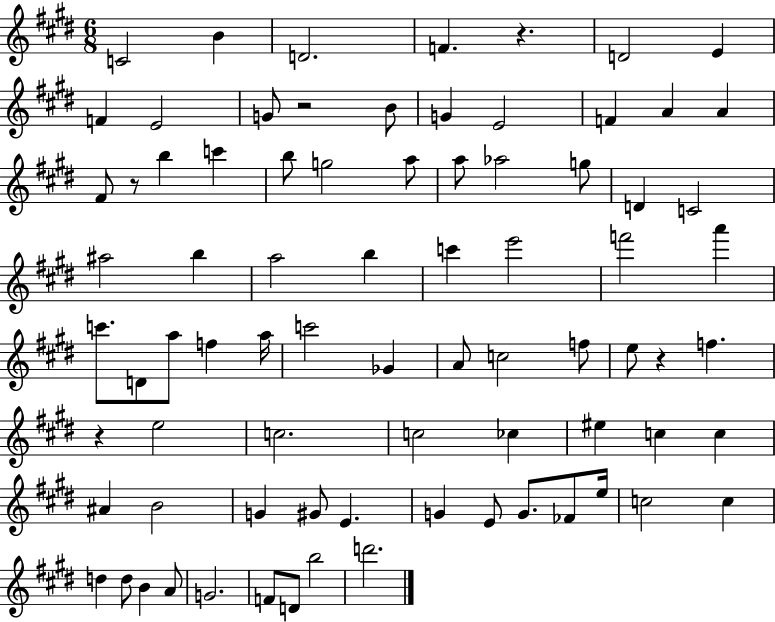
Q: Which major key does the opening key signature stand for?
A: E major